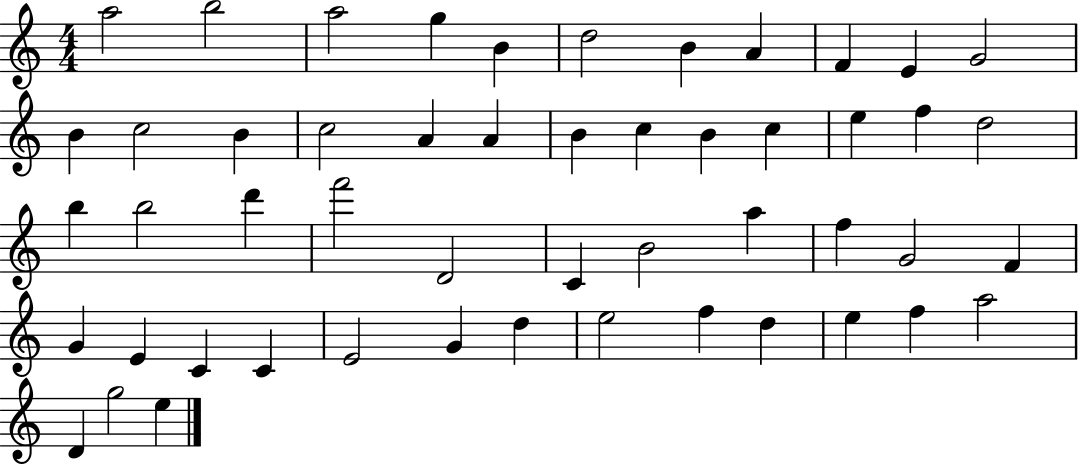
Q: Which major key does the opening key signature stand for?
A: C major